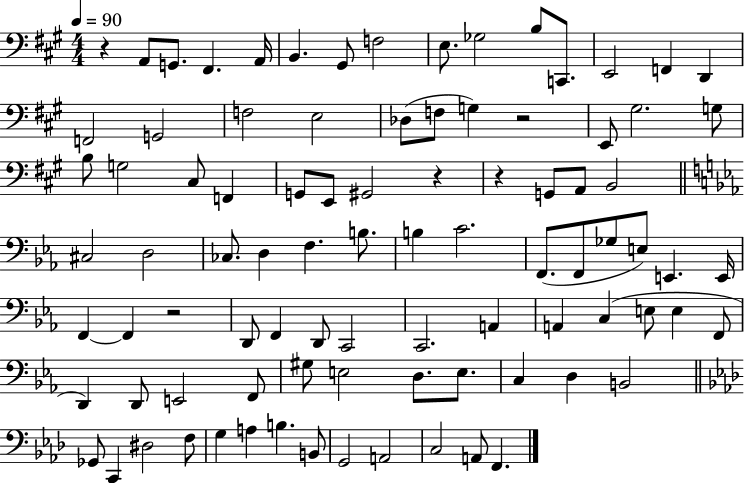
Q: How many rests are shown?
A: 5